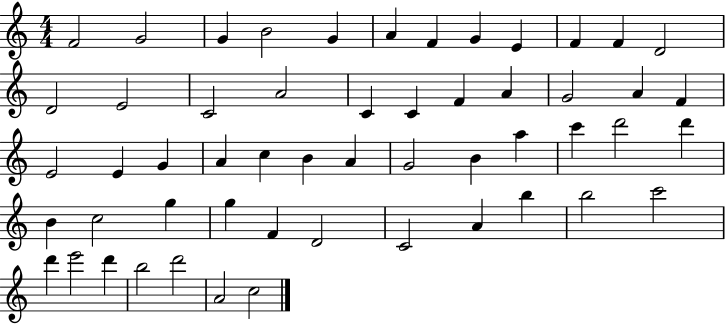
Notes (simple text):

F4/h G4/h G4/q B4/h G4/q A4/q F4/q G4/q E4/q F4/q F4/q D4/h D4/h E4/h C4/h A4/h C4/q C4/q F4/q A4/q G4/h A4/q F4/q E4/h E4/q G4/q A4/q C5/q B4/q A4/q G4/h B4/q A5/q C6/q D6/h D6/q B4/q C5/h G5/q G5/q F4/q D4/h C4/h A4/q B5/q B5/h C6/h D6/q E6/h D6/q B5/h D6/h A4/h C5/h